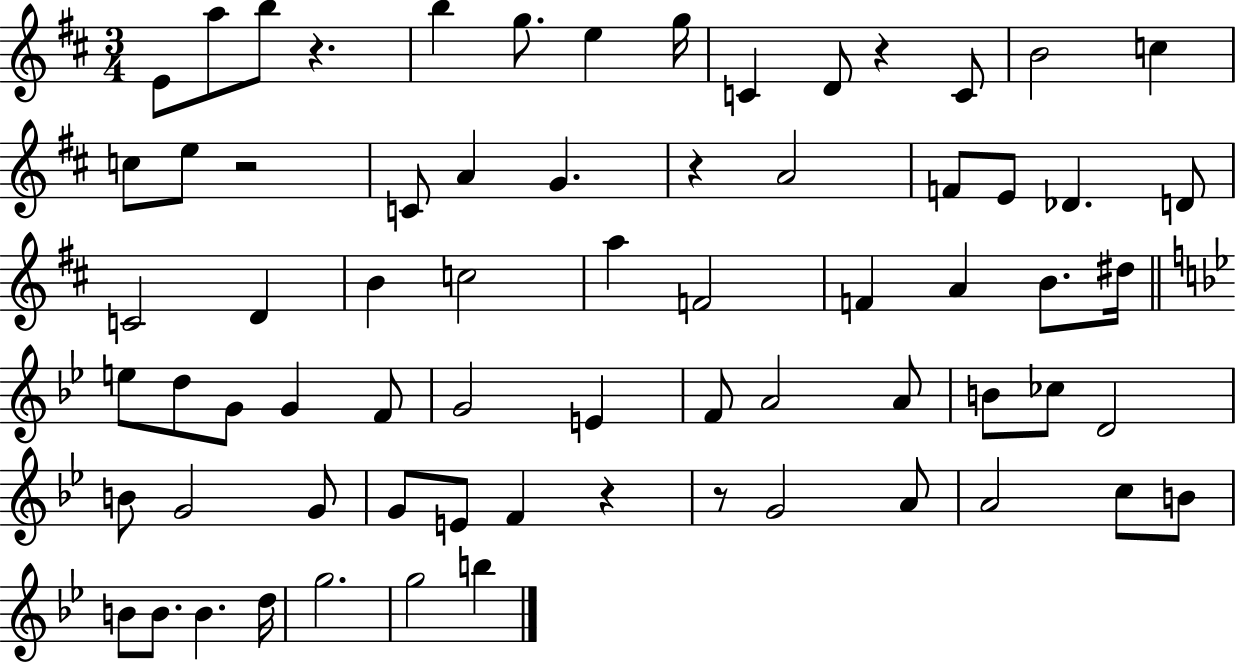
X:1
T:
M:3/4
L:1/8
K:D
E a b z3 | b2 g3/2 e2 g/2 | =C2 D z2 =C | B4 =c2 |
=c e z4 | =C A2 G3 | z2 A4 | =F E _D3 =D |
=C4 D2 | B2 =c4 | a2 =F4 | =F2 A2 B3/2 ^d/2 ||
K:Bb
=e d G G2 F | G4 =E2 | F A4 A | =B _c D4 |
=B G4 G | G =E F2 z2 | z G4 A | A4 c =B |
=B =B3/2 =B3 d/2 | g6 | g4 =b2 |]